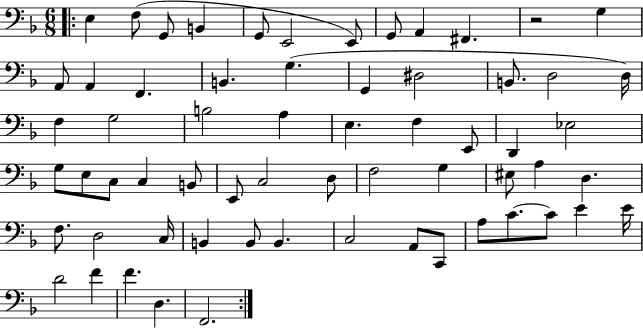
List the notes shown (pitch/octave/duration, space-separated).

E3/q F3/e G2/e B2/q G2/e E2/h E2/e G2/e A2/q F#2/q. R/h G3/q A2/e A2/q F2/q. B2/q. G3/q. G2/q D#3/h B2/e. D3/h D3/s F3/q G3/h B3/h A3/q E3/q. F3/q E2/e D2/q Eb3/h G3/e E3/e C3/e C3/q B2/e E2/e C3/h D3/e F3/h G3/q E#3/e A3/q D3/q. F3/e. D3/h C3/s B2/q B2/e B2/q. C3/h A2/e C2/e A3/e C4/e. C4/e E4/q E4/s D4/h F4/q F4/q. D3/q. F2/h.